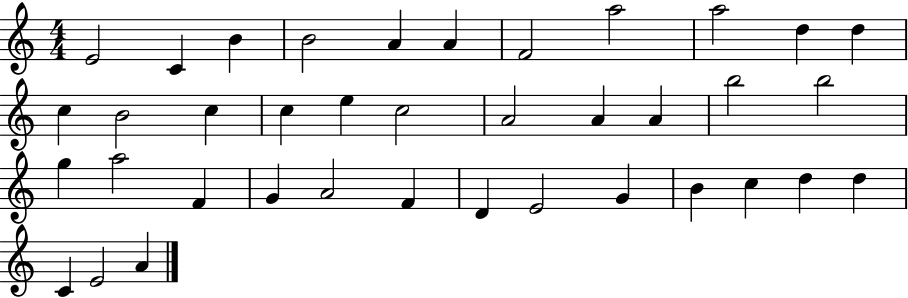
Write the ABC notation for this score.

X:1
T:
M:4/4
L:1/8
K:C
E4 C2 B2 | B4 A2 A2 | F4 a4 | a4 d2 d2 |
c2 B4 c2 | c2 e2 c4 | A4 A2 A2 | b4 b4 |
g2 a4 F2 | G2 A4 F2 | D2 E4 G2 | B2 c2 d2 d2 |
C2 E4 A2 |]